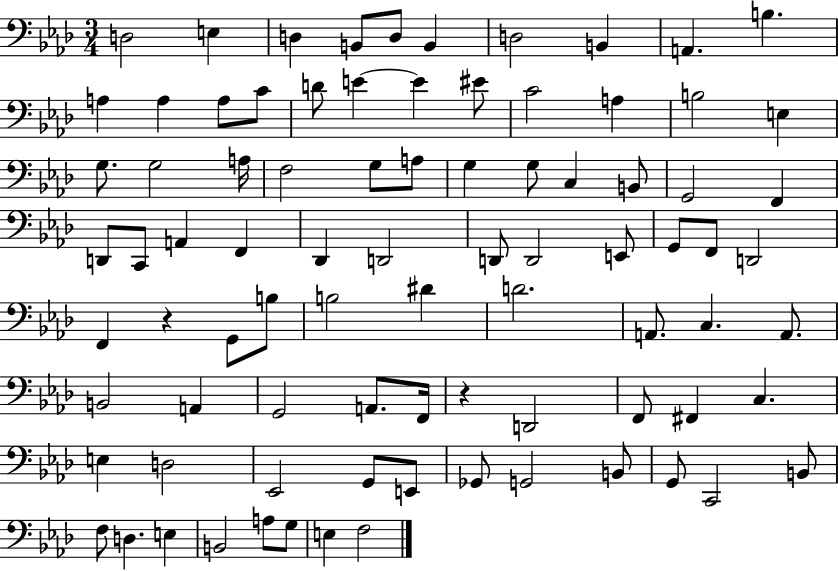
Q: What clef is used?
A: bass